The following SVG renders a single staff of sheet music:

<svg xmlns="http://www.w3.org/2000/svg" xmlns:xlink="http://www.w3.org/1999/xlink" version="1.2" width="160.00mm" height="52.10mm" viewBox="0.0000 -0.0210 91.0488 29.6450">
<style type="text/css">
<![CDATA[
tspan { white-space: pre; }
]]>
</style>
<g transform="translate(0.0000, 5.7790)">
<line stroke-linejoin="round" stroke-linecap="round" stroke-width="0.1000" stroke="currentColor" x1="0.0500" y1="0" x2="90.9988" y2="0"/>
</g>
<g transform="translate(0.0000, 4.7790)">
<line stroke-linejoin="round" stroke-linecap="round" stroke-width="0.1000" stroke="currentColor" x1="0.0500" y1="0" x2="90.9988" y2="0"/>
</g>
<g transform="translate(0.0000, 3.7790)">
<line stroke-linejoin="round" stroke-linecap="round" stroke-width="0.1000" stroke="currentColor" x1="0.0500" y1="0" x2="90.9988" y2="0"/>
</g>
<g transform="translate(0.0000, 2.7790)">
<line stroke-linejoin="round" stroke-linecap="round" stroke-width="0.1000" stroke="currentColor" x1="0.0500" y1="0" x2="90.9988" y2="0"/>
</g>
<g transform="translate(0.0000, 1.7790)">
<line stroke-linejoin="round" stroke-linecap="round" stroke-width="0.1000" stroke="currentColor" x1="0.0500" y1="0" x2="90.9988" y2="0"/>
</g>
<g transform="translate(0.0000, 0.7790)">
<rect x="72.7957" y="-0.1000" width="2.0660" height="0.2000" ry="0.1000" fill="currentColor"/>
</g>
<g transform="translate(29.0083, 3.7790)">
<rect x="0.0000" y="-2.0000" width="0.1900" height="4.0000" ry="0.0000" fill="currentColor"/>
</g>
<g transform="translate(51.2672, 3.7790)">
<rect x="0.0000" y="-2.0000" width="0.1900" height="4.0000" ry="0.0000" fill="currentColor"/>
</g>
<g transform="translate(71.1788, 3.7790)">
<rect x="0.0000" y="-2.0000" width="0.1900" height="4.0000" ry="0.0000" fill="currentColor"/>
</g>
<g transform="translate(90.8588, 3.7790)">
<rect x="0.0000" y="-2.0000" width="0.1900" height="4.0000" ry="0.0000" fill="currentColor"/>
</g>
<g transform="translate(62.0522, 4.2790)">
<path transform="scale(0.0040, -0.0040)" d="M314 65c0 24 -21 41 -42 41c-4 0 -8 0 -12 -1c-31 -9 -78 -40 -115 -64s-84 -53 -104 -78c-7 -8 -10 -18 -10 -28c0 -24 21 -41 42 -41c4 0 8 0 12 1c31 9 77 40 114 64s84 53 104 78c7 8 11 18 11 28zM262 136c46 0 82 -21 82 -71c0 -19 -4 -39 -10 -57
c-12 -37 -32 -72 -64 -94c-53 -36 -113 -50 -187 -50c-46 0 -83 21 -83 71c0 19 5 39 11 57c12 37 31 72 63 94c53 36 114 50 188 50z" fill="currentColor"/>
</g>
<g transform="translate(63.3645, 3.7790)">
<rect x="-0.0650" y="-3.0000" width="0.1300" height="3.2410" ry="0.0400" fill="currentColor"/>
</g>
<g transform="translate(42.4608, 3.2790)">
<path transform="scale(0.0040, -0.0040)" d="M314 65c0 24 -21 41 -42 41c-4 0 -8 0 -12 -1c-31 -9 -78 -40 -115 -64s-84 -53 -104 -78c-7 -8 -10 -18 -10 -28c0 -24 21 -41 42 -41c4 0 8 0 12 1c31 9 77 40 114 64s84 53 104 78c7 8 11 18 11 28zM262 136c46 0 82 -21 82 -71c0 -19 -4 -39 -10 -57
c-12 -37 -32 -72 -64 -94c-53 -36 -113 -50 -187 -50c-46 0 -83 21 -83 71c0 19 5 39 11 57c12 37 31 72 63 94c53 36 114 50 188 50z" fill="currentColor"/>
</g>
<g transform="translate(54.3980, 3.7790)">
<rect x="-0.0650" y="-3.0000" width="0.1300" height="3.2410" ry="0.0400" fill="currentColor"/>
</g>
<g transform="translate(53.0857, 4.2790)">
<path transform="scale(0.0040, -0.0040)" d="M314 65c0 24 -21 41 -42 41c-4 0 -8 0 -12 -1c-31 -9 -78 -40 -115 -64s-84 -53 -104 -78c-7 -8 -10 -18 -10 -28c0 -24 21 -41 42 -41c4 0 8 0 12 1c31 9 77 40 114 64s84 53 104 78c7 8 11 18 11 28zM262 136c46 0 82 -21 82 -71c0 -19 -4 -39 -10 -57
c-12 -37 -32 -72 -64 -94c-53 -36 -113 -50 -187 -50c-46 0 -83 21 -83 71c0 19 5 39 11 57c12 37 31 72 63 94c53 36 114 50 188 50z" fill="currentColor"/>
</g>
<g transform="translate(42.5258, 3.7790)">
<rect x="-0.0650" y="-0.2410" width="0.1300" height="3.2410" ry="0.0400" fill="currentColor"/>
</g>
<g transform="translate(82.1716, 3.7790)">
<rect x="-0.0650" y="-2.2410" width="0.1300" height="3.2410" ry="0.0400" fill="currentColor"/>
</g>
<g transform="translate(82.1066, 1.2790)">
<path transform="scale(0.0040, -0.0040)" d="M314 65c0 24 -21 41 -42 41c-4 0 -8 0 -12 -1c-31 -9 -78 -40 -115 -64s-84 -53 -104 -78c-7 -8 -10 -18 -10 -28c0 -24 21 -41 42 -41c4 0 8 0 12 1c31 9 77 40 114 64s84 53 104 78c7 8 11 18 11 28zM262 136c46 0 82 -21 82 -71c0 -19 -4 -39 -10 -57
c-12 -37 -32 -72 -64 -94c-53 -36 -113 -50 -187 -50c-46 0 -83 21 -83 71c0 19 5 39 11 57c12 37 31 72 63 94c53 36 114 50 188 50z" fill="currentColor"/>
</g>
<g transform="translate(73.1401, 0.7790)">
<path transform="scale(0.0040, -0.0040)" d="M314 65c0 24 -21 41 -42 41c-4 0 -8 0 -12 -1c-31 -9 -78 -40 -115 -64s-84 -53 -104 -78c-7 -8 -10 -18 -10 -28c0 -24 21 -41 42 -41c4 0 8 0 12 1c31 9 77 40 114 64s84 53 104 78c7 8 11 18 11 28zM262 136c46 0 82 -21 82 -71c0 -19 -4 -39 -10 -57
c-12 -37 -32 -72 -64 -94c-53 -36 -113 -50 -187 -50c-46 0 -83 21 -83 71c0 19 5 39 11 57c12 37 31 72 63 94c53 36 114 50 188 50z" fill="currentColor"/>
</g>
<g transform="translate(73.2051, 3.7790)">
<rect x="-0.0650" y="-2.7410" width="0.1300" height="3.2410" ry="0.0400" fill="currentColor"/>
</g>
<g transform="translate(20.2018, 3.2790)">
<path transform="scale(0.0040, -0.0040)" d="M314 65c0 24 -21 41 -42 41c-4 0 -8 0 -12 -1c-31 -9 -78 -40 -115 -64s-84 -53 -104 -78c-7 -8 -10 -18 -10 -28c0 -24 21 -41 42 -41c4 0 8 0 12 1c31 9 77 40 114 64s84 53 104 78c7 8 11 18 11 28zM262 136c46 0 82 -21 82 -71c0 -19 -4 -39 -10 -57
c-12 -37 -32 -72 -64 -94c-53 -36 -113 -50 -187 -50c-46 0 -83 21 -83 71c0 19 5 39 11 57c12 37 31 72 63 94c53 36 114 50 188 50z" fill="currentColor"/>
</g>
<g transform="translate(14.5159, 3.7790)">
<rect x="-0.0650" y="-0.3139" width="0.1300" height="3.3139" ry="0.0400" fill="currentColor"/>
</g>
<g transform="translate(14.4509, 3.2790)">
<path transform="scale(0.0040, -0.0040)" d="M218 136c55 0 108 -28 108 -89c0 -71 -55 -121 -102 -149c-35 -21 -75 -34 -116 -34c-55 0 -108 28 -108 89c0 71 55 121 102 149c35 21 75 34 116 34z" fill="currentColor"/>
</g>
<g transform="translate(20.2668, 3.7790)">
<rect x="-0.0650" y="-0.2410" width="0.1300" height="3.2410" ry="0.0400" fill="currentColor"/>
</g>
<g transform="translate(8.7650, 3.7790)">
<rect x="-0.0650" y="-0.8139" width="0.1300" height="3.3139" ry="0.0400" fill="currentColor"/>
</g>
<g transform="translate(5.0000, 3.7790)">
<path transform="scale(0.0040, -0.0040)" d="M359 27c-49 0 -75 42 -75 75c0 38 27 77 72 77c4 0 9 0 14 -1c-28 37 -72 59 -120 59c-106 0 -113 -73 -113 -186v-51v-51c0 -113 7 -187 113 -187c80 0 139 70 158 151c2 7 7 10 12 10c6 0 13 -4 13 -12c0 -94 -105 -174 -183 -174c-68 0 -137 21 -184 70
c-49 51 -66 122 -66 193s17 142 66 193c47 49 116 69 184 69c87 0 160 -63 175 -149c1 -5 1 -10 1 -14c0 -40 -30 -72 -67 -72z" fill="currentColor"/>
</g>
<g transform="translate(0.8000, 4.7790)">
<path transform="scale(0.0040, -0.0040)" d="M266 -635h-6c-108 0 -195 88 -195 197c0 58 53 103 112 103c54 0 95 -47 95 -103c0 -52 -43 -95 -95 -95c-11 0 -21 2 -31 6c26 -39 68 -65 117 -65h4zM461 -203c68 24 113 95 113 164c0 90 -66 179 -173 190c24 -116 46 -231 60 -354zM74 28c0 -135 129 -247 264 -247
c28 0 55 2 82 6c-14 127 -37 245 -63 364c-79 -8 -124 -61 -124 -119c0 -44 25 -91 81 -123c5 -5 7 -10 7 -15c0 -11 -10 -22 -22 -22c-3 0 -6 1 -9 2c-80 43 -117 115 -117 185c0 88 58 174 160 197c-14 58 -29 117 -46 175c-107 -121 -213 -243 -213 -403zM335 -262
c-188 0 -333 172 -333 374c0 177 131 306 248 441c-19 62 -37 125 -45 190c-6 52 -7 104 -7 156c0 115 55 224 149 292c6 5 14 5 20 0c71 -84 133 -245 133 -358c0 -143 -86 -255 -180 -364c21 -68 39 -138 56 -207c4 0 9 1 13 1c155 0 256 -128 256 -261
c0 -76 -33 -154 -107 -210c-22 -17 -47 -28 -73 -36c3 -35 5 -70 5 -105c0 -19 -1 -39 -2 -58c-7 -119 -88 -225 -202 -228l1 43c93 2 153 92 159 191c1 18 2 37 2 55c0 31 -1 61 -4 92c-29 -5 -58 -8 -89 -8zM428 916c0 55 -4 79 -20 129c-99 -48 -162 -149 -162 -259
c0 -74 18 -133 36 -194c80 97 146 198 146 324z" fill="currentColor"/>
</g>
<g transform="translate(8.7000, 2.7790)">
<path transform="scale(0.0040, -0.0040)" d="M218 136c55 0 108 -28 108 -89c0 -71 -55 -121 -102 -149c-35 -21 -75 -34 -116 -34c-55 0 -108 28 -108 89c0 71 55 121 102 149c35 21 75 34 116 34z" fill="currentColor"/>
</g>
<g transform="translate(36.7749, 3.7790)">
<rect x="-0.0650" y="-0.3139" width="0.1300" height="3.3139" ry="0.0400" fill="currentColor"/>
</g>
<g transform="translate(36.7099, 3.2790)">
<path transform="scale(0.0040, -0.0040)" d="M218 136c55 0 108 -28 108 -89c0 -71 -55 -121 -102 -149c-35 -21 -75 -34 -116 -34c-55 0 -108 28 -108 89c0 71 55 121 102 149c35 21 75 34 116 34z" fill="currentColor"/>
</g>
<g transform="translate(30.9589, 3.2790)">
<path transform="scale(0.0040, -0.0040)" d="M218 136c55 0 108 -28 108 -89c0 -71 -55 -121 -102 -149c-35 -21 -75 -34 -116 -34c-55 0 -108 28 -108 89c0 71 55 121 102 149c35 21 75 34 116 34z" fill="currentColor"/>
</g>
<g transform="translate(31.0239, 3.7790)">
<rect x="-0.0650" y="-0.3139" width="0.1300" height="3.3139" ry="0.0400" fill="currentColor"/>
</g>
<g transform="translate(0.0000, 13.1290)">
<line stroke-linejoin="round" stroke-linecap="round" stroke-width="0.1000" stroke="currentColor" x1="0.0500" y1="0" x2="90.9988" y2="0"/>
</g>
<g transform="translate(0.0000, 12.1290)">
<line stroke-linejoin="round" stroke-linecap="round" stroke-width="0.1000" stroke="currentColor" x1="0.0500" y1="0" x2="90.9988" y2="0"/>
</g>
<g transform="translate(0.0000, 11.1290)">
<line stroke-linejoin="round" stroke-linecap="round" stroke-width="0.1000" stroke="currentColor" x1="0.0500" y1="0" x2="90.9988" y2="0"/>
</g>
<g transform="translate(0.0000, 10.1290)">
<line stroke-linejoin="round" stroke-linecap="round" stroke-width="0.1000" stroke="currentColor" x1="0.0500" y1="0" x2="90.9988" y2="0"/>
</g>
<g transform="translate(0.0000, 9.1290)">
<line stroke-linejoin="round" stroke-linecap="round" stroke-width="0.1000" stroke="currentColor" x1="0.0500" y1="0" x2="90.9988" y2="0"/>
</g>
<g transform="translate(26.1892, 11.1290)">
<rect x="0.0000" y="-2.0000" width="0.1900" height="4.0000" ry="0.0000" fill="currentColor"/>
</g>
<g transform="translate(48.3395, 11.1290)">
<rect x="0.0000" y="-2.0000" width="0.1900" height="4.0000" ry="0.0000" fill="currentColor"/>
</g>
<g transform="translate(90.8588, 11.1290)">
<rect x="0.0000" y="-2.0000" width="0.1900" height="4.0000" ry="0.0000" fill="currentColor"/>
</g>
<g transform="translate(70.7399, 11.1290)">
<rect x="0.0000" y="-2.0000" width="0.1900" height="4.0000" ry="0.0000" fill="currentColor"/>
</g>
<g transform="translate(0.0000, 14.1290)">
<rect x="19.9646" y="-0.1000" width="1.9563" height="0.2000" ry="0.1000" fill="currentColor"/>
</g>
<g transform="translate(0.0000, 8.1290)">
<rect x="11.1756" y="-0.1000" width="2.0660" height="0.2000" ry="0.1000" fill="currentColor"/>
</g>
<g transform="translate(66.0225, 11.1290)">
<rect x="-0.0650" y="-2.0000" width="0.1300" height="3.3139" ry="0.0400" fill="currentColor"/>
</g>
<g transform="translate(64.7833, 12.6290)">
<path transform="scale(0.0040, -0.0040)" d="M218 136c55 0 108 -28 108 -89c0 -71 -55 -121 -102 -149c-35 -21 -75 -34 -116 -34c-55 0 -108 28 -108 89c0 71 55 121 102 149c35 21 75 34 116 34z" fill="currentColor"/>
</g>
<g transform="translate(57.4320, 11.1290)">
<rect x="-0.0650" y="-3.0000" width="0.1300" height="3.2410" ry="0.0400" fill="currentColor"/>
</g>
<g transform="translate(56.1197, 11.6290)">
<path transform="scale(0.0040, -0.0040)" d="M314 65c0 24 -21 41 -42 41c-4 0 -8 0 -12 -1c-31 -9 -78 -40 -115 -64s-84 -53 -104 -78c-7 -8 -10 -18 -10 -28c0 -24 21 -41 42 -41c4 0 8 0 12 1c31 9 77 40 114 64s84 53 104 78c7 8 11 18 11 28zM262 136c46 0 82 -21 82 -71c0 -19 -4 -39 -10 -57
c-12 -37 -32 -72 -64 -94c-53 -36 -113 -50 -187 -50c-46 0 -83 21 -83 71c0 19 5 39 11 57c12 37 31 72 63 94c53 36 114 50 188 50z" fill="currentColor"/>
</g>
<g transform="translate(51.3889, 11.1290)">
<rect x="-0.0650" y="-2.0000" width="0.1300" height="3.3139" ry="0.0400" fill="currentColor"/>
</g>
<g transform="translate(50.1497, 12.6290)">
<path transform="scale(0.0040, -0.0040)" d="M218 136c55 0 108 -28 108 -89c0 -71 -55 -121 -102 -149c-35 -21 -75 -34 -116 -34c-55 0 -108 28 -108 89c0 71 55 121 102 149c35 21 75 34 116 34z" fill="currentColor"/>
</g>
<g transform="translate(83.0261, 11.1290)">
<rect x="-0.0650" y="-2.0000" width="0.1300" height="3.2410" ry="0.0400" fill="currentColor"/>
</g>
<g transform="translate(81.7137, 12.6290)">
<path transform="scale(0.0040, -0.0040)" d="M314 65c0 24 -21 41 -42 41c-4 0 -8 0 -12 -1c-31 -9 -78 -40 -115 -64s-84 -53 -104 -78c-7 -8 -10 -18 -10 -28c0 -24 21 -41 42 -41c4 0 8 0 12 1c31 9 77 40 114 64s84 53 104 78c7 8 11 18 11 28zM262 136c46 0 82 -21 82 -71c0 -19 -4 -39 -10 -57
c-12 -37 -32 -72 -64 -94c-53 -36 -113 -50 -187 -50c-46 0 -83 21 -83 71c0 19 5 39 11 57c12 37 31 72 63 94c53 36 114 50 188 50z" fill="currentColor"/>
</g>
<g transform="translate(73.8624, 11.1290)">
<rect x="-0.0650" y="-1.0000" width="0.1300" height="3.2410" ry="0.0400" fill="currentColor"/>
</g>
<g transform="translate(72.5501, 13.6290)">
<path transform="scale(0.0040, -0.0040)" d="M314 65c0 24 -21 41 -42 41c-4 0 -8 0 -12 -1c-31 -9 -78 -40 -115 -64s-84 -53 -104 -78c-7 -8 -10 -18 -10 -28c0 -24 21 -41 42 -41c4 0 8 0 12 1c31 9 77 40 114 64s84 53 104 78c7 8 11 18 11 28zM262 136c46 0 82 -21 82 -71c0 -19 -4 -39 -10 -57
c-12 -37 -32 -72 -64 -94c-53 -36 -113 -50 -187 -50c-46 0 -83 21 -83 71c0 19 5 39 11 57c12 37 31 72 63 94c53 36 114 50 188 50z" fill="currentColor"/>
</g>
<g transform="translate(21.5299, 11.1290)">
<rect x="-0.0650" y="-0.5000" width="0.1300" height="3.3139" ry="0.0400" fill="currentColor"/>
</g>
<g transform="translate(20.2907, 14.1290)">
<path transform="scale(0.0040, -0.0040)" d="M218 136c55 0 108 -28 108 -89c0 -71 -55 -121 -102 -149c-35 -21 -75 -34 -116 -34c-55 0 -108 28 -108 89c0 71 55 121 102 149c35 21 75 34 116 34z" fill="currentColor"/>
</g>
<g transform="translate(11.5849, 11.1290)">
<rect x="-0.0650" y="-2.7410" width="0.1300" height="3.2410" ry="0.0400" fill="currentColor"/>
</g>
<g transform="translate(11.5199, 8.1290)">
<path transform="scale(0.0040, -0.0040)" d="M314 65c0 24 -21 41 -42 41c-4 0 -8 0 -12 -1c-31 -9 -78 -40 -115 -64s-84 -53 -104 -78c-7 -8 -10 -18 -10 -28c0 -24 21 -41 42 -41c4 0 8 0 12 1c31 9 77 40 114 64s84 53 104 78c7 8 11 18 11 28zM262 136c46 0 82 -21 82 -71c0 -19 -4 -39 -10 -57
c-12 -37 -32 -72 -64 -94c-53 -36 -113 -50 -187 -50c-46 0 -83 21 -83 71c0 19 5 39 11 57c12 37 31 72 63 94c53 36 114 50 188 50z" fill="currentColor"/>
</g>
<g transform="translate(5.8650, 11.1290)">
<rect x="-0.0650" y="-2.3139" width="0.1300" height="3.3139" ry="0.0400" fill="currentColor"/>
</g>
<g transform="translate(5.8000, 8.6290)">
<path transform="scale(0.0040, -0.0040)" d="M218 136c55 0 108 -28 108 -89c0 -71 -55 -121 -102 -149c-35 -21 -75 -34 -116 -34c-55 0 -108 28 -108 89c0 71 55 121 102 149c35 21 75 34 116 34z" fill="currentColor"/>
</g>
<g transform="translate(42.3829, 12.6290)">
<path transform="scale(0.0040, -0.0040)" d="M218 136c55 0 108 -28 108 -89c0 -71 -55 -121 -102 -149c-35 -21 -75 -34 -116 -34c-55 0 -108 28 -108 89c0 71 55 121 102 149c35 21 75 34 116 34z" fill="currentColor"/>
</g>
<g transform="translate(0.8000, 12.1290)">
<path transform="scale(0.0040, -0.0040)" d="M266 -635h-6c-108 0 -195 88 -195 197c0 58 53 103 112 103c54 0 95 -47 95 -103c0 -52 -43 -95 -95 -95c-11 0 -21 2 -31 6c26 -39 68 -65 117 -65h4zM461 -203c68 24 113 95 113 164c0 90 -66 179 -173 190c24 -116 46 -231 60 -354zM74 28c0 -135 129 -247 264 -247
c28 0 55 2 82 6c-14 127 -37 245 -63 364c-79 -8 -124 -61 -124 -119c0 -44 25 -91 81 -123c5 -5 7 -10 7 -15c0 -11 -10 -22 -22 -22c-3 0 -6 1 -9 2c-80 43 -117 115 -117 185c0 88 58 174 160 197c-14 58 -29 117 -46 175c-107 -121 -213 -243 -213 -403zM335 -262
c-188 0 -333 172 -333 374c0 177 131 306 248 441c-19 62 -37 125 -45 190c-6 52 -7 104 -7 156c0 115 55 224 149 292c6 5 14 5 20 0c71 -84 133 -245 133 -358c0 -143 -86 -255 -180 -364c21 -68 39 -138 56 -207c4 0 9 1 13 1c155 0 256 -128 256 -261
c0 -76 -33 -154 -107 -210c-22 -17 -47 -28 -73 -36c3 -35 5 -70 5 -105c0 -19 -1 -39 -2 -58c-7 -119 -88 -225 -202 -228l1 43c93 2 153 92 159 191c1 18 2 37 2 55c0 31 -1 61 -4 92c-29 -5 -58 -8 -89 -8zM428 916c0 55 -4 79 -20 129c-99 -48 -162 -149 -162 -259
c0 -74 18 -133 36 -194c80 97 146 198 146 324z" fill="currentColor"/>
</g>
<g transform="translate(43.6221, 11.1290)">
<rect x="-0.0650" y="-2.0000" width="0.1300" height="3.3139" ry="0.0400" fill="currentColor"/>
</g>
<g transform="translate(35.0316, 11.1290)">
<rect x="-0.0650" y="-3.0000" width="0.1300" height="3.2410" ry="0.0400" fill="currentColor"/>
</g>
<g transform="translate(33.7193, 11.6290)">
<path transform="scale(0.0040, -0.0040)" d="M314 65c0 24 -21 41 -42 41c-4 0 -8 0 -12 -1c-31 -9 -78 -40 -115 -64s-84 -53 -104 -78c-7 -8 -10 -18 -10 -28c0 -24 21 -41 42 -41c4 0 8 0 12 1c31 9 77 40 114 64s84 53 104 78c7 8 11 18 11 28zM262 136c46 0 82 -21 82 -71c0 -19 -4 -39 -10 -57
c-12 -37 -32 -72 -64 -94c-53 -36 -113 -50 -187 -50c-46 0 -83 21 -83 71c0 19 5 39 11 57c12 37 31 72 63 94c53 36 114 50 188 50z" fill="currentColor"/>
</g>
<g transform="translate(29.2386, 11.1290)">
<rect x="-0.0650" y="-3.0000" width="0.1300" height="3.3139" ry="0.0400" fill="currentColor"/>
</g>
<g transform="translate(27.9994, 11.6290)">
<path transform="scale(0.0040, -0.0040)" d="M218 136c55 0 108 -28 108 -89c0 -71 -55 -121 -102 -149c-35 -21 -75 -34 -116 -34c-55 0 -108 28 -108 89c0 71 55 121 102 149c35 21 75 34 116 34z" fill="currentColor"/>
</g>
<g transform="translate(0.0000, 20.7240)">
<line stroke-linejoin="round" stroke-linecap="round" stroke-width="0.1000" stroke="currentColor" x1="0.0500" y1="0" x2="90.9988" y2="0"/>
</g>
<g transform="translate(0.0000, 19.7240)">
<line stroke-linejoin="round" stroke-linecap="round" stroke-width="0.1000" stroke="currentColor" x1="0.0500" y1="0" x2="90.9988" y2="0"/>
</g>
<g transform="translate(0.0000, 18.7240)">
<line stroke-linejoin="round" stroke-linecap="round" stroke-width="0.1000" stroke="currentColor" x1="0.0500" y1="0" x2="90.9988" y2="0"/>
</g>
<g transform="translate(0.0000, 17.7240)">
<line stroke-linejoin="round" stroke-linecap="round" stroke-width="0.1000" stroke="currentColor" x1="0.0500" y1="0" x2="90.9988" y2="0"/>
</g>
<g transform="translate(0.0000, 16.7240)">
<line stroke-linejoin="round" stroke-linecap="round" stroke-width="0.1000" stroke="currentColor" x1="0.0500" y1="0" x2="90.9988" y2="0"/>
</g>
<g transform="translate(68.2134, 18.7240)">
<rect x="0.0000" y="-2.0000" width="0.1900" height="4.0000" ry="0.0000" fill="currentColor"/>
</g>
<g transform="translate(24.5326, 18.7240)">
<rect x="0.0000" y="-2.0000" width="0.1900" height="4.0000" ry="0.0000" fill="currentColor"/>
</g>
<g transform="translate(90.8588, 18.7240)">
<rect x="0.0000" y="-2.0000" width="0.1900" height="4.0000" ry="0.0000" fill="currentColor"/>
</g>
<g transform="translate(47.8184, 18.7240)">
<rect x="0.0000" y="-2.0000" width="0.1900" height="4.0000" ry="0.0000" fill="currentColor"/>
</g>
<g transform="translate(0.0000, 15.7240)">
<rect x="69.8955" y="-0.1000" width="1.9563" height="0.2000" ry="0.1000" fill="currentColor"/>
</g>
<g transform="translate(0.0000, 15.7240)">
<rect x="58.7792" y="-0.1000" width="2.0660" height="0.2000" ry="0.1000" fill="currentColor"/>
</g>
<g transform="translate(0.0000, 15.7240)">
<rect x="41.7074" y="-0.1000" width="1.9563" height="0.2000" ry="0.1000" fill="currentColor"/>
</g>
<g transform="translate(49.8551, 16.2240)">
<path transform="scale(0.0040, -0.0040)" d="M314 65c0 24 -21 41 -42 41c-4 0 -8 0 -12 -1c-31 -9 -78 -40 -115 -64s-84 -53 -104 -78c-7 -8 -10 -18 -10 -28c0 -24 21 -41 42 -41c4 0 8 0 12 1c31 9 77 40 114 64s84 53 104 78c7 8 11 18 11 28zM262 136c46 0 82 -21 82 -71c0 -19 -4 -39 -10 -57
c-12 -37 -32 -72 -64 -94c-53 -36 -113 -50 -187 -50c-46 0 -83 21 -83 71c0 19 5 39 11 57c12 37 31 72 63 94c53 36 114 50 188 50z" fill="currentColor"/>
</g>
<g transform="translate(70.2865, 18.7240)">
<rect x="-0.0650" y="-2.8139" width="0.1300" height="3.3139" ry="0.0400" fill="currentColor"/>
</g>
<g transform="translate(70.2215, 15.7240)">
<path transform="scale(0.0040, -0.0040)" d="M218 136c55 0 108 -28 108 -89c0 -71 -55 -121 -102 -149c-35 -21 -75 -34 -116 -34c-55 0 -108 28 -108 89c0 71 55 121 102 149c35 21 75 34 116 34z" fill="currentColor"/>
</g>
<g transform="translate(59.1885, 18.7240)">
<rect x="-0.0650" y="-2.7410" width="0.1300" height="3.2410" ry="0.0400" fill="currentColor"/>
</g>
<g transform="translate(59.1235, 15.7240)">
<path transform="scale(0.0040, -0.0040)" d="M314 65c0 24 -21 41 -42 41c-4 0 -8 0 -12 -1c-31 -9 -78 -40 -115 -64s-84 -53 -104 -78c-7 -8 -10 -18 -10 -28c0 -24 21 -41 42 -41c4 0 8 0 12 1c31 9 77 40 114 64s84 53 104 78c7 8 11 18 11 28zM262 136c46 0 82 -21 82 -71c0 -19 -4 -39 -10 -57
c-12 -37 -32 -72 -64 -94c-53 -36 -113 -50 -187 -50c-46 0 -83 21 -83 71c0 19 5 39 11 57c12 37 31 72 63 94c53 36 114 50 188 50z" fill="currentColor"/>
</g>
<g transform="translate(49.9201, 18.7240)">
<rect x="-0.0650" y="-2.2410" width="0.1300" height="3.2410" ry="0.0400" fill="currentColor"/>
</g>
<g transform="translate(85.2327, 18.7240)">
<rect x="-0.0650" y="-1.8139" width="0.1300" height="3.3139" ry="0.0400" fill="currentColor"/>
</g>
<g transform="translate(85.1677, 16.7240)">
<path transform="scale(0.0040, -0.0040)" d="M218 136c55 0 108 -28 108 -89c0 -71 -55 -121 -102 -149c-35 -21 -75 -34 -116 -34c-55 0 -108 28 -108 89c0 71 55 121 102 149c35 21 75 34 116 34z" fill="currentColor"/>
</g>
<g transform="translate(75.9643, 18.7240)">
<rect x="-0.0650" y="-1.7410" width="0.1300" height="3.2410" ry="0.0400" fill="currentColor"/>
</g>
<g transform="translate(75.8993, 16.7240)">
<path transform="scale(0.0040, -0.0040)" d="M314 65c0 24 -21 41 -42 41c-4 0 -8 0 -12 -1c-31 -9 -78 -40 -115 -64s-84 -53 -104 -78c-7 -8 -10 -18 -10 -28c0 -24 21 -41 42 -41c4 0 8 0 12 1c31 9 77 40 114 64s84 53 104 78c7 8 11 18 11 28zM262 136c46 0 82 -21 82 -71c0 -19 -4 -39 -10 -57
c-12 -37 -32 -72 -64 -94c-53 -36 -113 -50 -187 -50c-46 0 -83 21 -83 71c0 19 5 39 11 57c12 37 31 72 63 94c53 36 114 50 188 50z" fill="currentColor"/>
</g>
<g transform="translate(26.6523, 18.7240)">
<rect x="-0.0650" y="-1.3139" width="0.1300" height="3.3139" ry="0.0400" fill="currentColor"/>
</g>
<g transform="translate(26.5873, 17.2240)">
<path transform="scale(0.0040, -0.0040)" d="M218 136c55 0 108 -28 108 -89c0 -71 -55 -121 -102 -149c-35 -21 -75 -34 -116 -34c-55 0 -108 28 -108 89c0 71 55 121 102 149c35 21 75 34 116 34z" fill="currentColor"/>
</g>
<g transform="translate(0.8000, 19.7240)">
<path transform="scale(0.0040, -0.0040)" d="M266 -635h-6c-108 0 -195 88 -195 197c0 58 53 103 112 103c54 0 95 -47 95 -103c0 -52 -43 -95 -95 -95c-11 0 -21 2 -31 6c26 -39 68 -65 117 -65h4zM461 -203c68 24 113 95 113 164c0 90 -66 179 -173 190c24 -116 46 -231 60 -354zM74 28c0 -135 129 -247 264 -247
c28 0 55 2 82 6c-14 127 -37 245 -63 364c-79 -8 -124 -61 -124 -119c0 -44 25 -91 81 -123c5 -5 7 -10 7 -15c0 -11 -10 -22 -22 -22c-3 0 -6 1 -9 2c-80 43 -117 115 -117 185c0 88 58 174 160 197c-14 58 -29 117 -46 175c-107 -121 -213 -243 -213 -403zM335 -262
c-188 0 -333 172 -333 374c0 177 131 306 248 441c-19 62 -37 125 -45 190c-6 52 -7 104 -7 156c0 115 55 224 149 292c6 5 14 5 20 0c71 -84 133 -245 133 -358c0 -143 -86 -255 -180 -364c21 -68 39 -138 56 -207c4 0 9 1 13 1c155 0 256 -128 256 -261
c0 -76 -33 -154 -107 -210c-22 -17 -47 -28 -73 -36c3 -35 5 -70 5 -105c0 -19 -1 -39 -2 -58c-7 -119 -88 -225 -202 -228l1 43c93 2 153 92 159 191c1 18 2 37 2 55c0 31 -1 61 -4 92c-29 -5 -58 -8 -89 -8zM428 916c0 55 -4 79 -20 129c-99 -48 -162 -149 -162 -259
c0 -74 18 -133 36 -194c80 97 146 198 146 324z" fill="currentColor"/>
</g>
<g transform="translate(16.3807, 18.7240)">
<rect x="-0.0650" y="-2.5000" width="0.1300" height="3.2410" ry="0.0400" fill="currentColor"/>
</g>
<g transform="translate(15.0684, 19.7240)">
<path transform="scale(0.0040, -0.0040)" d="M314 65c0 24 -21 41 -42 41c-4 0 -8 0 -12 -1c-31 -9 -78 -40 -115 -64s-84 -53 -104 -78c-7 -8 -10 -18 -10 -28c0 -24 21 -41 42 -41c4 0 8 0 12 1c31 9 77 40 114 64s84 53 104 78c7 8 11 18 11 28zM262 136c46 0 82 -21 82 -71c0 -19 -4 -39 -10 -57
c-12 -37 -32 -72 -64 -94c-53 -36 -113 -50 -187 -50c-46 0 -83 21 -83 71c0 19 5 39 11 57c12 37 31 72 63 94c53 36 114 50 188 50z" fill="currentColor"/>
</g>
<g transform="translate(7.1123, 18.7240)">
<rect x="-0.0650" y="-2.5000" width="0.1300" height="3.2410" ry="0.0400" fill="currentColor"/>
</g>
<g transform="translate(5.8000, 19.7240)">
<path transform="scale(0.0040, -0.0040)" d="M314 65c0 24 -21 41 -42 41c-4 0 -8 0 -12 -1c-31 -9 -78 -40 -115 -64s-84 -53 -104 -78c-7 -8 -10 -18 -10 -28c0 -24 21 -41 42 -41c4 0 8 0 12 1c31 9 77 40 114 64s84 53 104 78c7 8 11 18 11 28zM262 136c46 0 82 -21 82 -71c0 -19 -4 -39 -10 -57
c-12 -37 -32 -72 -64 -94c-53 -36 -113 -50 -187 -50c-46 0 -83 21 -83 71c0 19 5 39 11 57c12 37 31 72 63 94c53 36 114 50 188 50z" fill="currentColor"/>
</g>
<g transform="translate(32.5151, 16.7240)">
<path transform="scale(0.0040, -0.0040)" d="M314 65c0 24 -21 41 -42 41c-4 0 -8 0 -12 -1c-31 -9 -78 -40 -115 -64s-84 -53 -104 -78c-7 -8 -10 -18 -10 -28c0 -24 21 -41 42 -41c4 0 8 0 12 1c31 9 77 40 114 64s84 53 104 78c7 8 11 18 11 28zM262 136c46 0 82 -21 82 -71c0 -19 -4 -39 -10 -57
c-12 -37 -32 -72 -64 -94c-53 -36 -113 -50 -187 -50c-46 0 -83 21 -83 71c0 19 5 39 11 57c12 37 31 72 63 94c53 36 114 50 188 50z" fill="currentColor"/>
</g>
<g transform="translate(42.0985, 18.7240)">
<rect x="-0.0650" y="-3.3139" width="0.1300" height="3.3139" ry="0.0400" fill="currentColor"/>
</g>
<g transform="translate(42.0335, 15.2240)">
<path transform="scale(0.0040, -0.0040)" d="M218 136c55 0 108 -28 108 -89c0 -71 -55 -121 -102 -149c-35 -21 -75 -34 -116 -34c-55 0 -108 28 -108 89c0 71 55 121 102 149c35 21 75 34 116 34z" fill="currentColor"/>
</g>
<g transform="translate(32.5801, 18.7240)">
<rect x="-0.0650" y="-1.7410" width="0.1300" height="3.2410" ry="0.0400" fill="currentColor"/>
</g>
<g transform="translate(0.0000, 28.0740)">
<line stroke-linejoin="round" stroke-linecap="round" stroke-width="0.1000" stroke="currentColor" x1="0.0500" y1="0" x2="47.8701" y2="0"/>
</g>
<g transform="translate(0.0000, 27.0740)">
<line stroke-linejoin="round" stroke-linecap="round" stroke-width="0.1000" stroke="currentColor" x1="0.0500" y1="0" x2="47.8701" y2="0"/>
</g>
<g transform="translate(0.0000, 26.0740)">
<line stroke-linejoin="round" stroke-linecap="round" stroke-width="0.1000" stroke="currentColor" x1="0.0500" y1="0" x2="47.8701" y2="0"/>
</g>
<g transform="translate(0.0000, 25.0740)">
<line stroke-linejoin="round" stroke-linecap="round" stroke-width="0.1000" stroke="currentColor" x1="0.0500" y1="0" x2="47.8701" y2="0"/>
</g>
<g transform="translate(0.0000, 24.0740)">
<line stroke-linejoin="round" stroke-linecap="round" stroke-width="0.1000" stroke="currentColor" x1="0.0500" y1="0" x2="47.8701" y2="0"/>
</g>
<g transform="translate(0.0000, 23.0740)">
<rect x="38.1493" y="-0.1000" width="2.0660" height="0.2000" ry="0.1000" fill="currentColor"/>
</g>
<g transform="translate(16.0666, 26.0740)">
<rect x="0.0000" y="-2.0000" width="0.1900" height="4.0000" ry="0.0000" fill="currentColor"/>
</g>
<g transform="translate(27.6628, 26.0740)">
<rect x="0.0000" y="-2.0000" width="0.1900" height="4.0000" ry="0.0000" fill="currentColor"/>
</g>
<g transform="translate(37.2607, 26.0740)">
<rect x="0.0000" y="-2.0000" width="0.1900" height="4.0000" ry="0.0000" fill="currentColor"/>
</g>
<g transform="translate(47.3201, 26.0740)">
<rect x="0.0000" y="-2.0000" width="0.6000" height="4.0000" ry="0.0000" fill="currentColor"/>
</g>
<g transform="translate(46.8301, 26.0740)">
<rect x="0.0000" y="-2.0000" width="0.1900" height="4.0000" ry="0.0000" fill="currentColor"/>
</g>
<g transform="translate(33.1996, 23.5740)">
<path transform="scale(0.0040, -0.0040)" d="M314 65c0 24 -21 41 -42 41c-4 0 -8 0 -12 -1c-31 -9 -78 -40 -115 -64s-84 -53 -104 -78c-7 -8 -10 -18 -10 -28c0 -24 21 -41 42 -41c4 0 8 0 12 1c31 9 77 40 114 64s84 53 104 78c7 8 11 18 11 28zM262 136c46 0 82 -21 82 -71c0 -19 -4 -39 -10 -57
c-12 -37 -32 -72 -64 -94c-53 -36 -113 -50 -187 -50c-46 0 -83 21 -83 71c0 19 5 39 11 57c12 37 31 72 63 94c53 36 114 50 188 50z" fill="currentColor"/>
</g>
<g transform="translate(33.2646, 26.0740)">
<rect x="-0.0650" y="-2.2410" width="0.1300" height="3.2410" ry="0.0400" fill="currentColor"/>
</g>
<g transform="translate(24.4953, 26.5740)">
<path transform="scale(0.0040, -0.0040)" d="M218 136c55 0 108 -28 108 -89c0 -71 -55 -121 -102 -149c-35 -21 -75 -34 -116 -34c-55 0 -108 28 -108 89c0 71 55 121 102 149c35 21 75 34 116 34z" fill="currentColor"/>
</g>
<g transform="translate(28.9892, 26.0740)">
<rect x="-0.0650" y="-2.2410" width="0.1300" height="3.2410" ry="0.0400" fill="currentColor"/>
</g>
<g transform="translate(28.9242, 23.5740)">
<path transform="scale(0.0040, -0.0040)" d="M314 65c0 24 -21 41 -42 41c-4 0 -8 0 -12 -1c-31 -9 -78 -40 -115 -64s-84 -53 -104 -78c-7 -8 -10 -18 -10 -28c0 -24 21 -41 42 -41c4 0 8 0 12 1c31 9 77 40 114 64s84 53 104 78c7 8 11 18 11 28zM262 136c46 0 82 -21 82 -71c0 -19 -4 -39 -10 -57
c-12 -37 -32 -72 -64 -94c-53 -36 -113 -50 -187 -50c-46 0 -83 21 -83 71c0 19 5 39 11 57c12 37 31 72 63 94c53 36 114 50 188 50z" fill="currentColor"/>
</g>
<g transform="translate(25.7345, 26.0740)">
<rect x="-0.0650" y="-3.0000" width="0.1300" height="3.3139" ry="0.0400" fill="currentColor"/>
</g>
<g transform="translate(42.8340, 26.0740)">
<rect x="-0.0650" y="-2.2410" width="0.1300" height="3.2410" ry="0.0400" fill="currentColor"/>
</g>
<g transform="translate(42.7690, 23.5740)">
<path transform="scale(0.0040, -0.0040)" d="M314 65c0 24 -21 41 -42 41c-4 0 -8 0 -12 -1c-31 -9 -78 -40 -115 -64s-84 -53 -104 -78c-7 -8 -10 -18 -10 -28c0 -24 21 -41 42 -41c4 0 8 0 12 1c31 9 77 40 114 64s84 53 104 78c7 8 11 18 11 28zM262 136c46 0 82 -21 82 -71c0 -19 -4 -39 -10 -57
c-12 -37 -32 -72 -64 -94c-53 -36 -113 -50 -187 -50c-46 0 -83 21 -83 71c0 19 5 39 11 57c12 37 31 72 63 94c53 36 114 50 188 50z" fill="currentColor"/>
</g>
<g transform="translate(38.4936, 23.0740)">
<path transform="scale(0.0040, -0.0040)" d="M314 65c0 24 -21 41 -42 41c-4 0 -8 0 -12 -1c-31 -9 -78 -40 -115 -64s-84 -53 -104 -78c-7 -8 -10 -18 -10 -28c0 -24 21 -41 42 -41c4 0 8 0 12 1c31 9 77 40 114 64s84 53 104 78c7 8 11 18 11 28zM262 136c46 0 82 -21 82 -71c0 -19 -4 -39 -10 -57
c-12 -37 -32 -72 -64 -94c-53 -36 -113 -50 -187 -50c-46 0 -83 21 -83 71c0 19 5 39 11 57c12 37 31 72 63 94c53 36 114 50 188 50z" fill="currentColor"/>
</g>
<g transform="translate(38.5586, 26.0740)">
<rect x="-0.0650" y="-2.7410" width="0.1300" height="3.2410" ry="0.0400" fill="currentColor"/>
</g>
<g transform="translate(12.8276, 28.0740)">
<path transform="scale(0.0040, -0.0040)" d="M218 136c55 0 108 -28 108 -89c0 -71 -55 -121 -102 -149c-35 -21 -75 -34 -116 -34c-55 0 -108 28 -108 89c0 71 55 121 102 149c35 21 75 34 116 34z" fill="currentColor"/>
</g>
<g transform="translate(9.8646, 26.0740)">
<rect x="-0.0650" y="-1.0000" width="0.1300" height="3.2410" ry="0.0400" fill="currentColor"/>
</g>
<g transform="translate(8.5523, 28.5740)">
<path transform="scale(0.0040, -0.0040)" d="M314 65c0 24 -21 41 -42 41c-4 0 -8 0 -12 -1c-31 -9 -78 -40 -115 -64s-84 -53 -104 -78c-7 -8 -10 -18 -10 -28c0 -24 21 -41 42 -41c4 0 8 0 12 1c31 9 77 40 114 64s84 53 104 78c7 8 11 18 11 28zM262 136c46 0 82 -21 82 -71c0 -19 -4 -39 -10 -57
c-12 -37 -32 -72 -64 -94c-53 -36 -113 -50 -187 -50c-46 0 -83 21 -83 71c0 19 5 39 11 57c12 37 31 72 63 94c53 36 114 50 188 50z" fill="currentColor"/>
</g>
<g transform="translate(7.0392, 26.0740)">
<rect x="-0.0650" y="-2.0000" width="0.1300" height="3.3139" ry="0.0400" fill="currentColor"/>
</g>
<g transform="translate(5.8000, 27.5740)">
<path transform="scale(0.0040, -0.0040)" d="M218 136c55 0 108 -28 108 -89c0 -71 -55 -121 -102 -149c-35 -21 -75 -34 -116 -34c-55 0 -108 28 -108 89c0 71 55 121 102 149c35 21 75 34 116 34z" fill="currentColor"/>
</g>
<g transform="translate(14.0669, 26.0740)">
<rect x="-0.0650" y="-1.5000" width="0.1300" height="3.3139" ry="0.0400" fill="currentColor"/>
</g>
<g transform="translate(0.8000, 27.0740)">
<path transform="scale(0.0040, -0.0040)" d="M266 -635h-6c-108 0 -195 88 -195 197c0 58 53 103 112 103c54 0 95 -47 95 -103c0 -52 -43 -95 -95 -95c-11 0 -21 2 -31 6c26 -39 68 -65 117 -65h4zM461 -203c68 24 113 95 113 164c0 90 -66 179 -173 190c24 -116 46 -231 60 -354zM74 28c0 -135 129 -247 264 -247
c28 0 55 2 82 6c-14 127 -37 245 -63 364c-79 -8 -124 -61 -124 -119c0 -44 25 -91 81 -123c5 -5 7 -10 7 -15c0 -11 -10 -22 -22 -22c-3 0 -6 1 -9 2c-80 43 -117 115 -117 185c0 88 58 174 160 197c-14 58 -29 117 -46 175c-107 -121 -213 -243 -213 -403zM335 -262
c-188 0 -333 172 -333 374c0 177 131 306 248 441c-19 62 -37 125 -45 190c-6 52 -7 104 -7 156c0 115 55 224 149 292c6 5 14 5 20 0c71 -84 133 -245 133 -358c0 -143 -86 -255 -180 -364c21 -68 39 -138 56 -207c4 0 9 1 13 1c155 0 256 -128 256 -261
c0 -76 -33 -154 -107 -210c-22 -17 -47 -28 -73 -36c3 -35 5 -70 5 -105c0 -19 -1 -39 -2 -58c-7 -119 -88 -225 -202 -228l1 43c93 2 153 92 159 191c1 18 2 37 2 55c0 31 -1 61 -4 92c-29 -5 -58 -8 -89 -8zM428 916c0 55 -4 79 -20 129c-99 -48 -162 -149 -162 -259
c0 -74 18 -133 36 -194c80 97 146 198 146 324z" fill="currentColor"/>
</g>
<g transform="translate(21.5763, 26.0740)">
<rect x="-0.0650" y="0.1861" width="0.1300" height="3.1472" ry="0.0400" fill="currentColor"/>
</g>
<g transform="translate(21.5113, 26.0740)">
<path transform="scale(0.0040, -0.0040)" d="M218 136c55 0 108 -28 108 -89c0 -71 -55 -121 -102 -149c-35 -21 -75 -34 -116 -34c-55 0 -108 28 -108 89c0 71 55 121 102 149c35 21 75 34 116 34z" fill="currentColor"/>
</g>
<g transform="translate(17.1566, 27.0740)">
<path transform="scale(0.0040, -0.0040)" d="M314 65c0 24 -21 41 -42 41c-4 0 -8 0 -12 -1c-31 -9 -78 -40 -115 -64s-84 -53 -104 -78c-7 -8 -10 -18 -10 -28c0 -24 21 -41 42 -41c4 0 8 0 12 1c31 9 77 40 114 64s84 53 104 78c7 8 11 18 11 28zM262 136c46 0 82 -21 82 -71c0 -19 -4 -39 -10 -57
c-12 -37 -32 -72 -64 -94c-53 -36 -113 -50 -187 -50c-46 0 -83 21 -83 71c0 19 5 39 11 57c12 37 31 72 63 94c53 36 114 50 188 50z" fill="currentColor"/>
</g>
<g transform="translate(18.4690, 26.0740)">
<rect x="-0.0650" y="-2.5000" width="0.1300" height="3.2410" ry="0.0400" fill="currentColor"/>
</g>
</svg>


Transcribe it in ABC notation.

X:1
T:
M:C
L:1/8
K:C
d2 c2 c4 | c2 c2 c4 | A4 A4 | a4 g4 |
g2 a4 C2 | A2 A4 F2 | F2 A4 F2 | D4 F4 |
G4 G4 | e2 f4 b2 | g4 a4 | a2 f4 f2 |
F2 D4 E2 | G4 B2 A2 | g4 g4 | a4 g4 |]